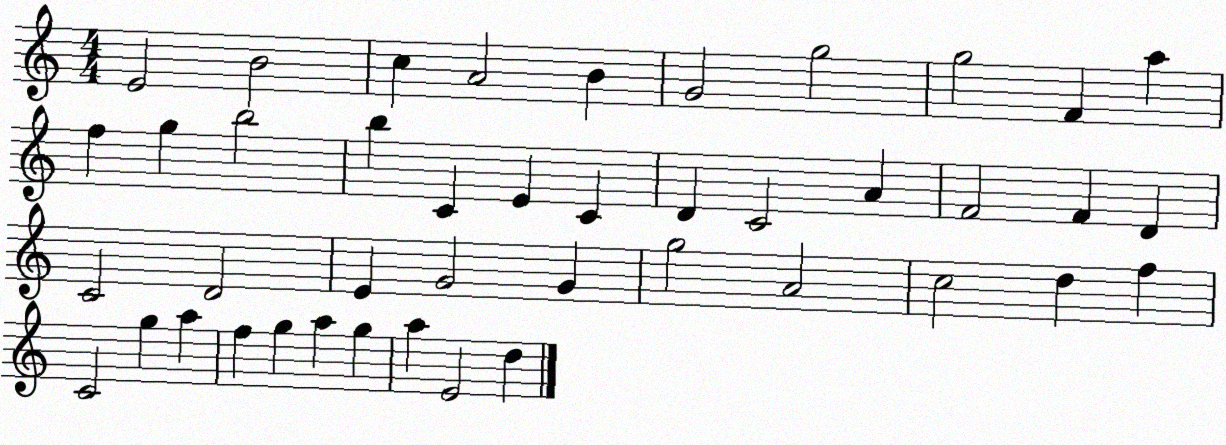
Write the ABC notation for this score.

X:1
T:
M:4/4
L:1/8
K:C
E4 B4 | c2 A4 B2 | G4 g4 | g4 F2 a2 |
f2 g2 b4 | b2 C2 E2 C2 | D2 C4 A2 | F4 F2 D2 |
C4 D4 | E2 G4 G2 | g4 A4 | c4 d2 f2 |
C4 g2 a2 | f2 g2 a2 g2 | a2 E4 d2 |]